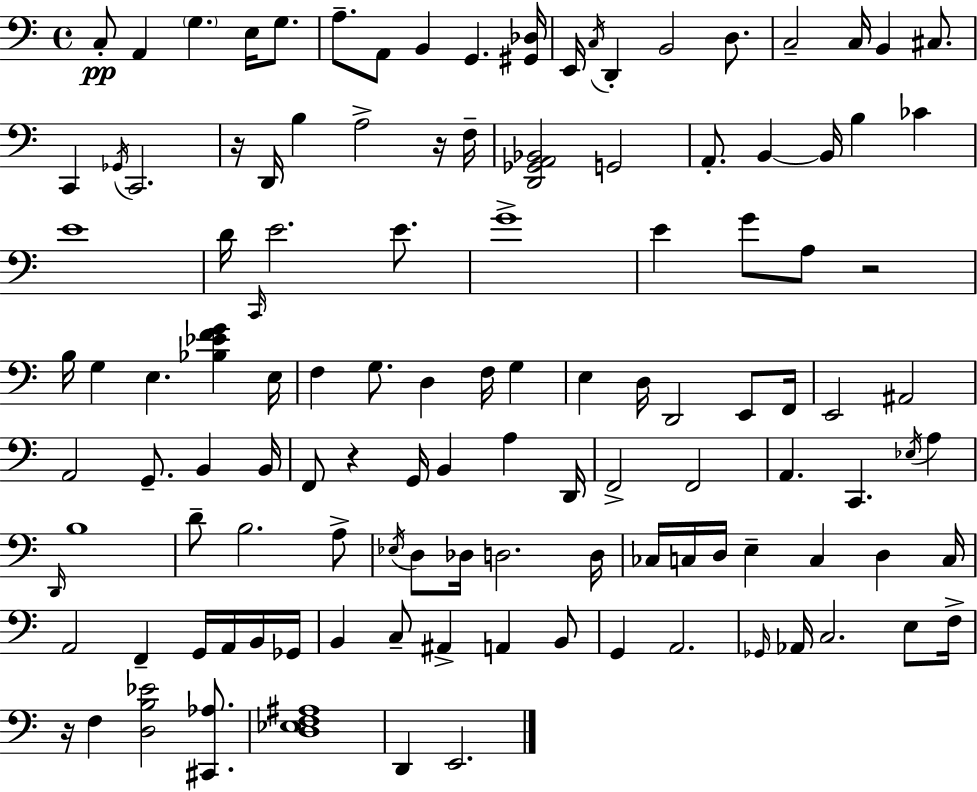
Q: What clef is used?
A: bass